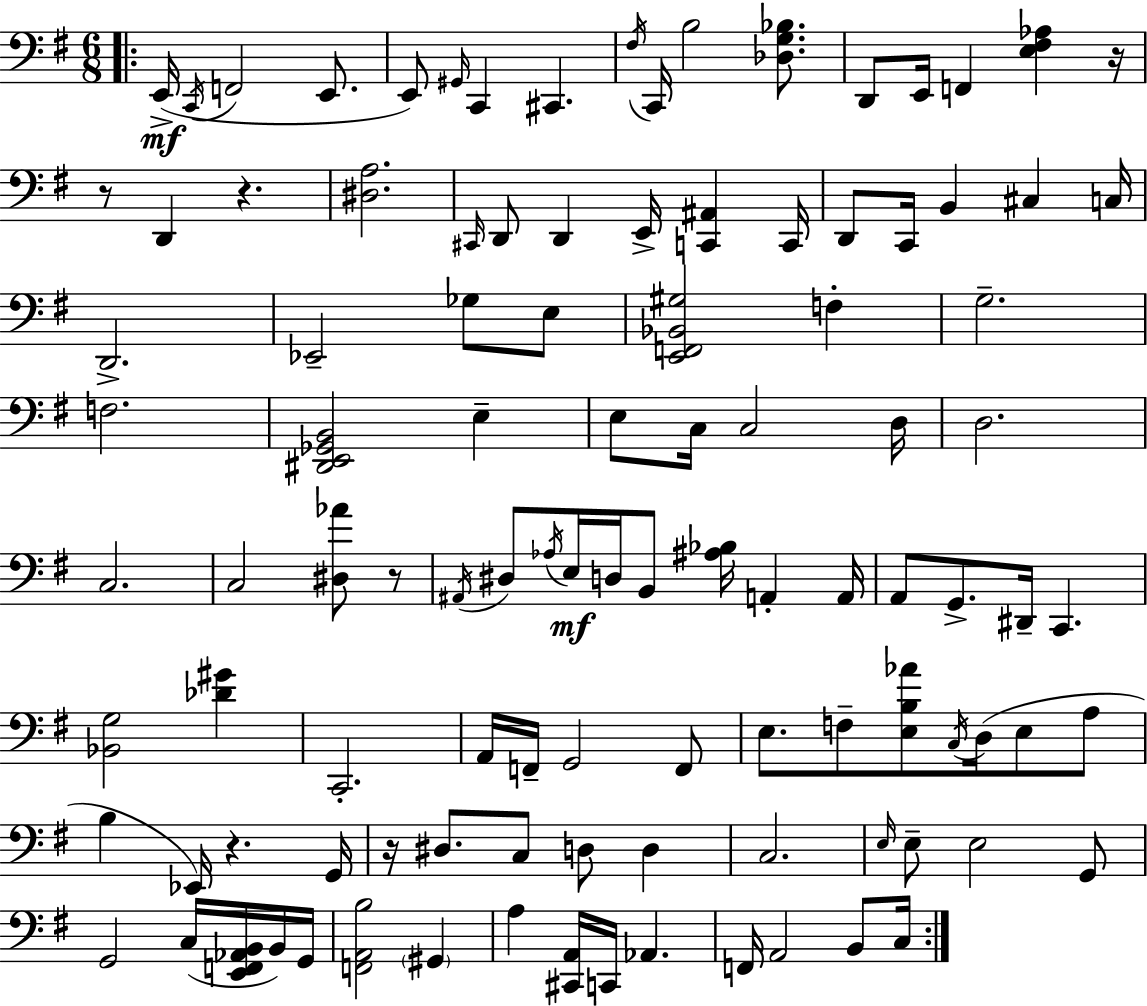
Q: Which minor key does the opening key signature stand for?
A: E minor